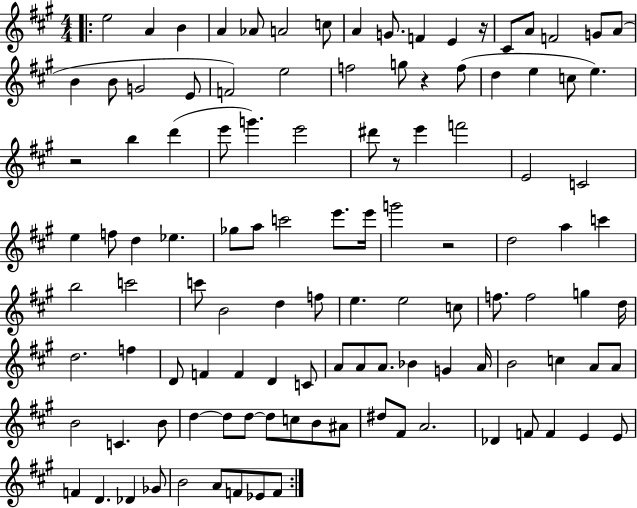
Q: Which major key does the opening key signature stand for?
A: A major